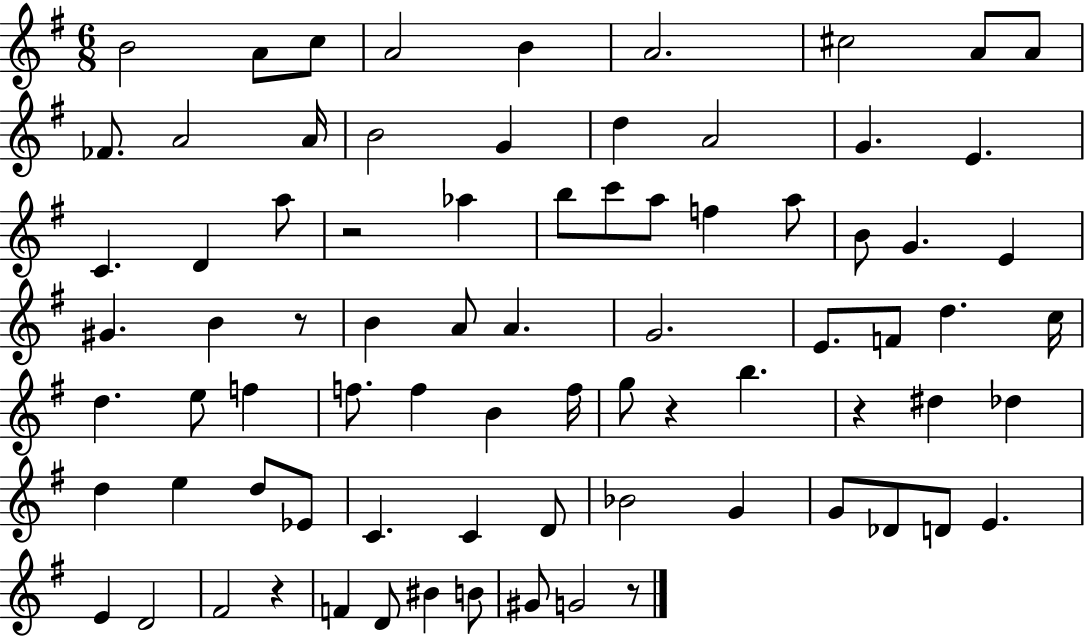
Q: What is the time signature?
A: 6/8